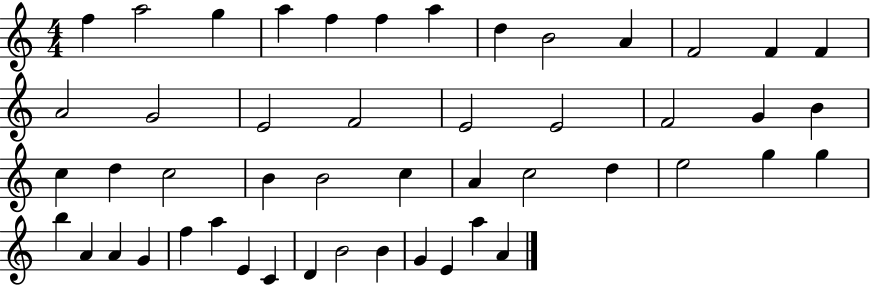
X:1
T:
M:4/4
L:1/8
K:C
f2 a4 g2 | a2 f2 f2 a2 | d2 B4 A2 | F4 F2 F2 |
A4 G4 | E4 F4 | E4 E4 | F4 G2 B2 |
c2 d2 c4 | B2 B4 c2 | A2 c4 d2 | e4 g2 g2 |
b2 A2 A2 G2 | f2 a2 E2 C2 | D2 B4 B2 | G2 E2 a2 A2 |]